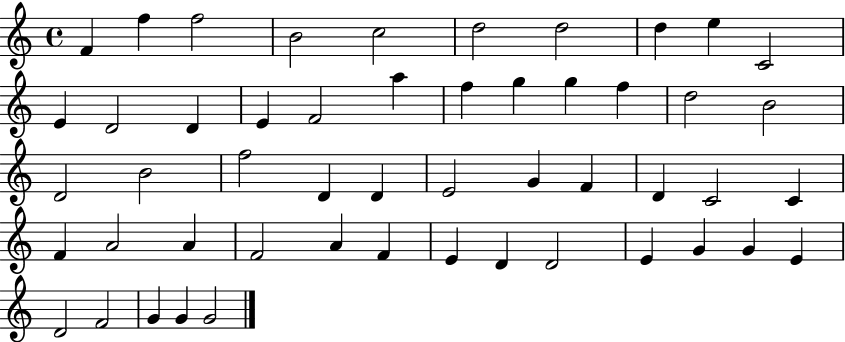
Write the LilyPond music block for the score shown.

{
  \clef treble
  \time 4/4
  \defaultTimeSignature
  \key c \major
  f'4 f''4 f''2 | b'2 c''2 | d''2 d''2 | d''4 e''4 c'2 | \break e'4 d'2 d'4 | e'4 f'2 a''4 | f''4 g''4 g''4 f''4 | d''2 b'2 | \break d'2 b'2 | f''2 d'4 d'4 | e'2 g'4 f'4 | d'4 c'2 c'4 | \break f'4 a'2 a'4 | f'2 a'4 f'4 | e'4 d'4 d'2 | e'4 g'4 g'4 e'4 | \break d'2 f'2 | g'4 g'4 g'2 | \bar "|."
}